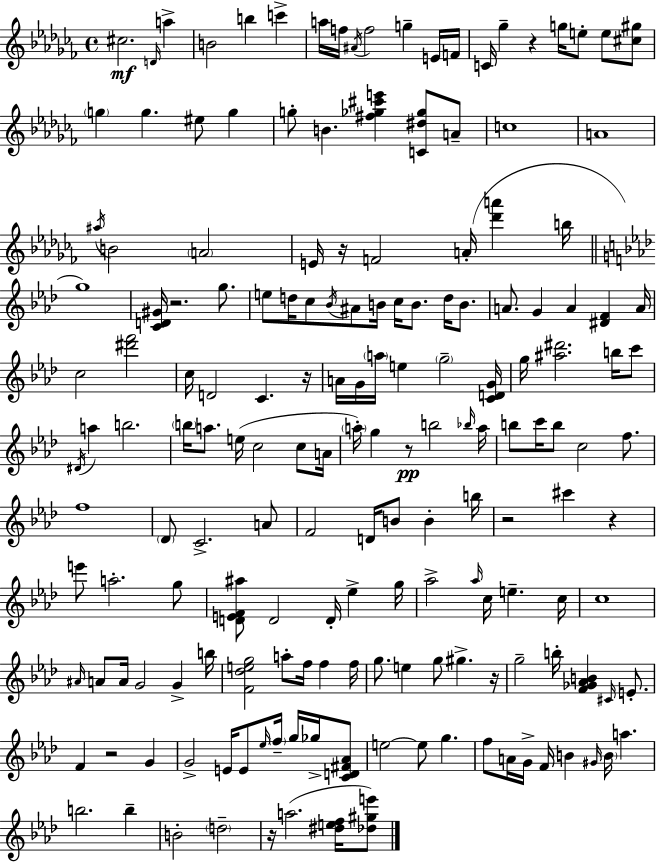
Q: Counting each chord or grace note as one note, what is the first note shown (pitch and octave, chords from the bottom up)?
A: C#5